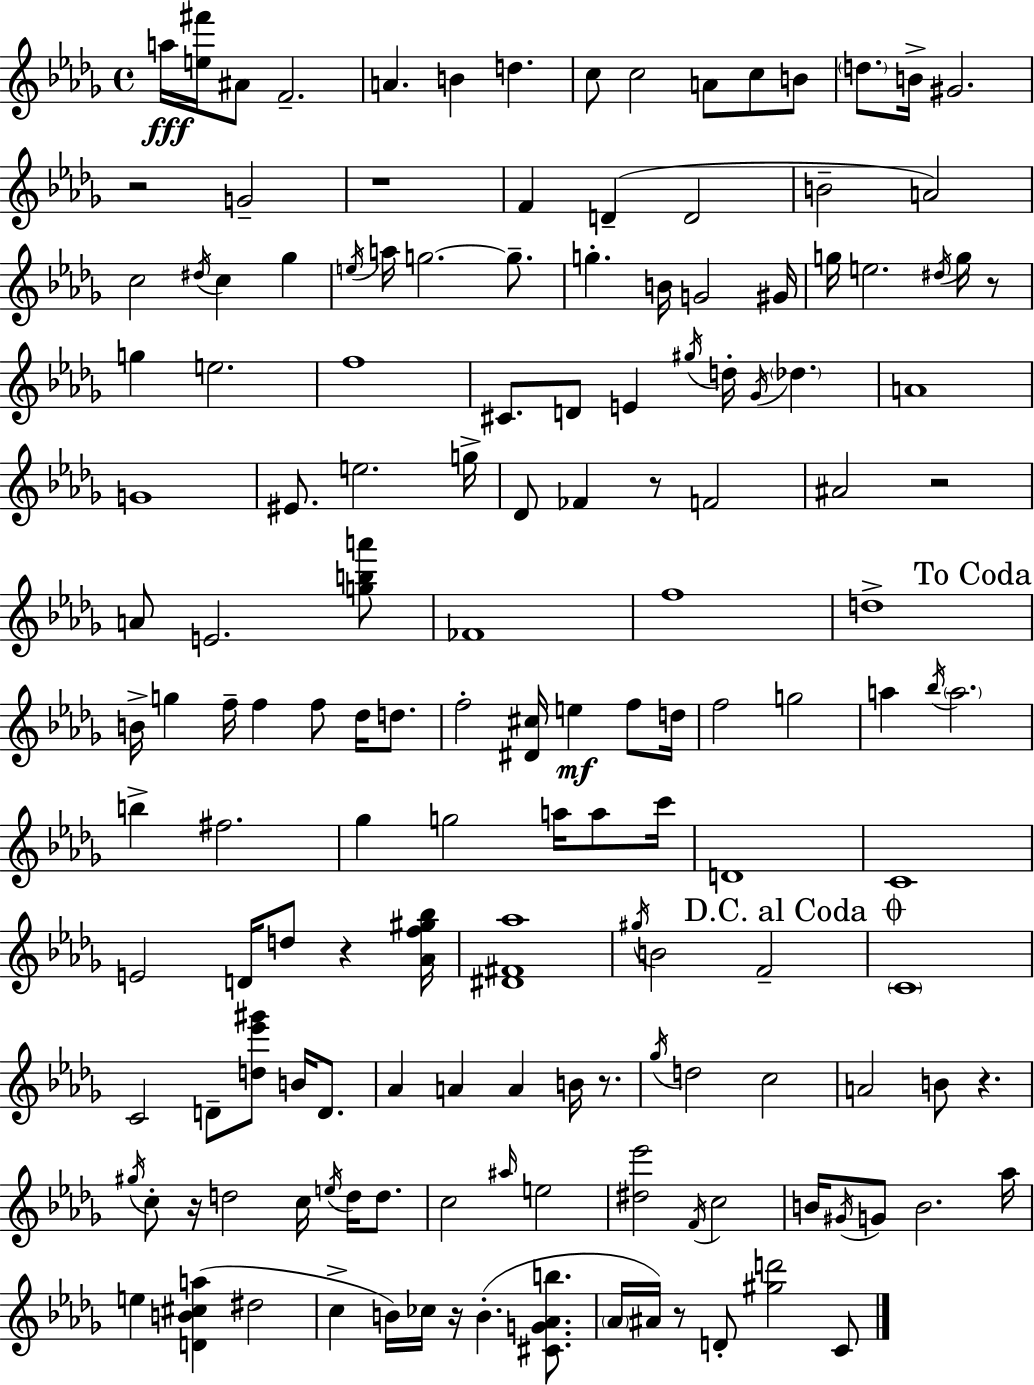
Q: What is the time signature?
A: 4/4